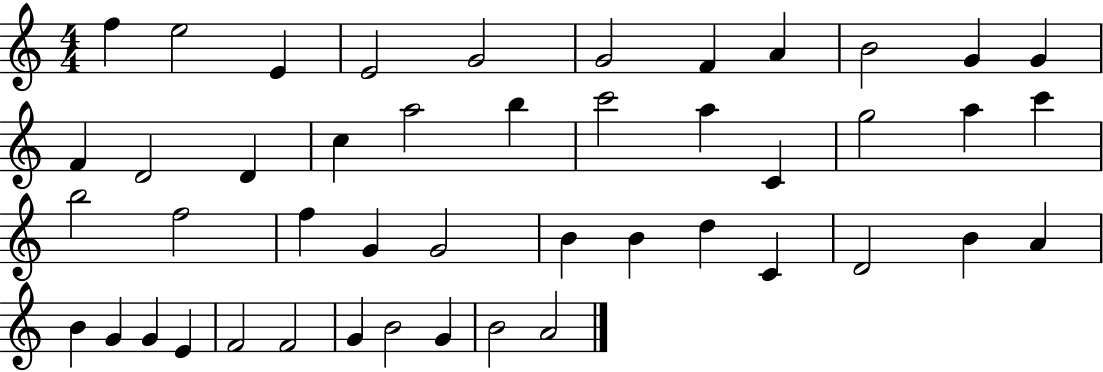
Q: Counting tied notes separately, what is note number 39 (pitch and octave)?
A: E4